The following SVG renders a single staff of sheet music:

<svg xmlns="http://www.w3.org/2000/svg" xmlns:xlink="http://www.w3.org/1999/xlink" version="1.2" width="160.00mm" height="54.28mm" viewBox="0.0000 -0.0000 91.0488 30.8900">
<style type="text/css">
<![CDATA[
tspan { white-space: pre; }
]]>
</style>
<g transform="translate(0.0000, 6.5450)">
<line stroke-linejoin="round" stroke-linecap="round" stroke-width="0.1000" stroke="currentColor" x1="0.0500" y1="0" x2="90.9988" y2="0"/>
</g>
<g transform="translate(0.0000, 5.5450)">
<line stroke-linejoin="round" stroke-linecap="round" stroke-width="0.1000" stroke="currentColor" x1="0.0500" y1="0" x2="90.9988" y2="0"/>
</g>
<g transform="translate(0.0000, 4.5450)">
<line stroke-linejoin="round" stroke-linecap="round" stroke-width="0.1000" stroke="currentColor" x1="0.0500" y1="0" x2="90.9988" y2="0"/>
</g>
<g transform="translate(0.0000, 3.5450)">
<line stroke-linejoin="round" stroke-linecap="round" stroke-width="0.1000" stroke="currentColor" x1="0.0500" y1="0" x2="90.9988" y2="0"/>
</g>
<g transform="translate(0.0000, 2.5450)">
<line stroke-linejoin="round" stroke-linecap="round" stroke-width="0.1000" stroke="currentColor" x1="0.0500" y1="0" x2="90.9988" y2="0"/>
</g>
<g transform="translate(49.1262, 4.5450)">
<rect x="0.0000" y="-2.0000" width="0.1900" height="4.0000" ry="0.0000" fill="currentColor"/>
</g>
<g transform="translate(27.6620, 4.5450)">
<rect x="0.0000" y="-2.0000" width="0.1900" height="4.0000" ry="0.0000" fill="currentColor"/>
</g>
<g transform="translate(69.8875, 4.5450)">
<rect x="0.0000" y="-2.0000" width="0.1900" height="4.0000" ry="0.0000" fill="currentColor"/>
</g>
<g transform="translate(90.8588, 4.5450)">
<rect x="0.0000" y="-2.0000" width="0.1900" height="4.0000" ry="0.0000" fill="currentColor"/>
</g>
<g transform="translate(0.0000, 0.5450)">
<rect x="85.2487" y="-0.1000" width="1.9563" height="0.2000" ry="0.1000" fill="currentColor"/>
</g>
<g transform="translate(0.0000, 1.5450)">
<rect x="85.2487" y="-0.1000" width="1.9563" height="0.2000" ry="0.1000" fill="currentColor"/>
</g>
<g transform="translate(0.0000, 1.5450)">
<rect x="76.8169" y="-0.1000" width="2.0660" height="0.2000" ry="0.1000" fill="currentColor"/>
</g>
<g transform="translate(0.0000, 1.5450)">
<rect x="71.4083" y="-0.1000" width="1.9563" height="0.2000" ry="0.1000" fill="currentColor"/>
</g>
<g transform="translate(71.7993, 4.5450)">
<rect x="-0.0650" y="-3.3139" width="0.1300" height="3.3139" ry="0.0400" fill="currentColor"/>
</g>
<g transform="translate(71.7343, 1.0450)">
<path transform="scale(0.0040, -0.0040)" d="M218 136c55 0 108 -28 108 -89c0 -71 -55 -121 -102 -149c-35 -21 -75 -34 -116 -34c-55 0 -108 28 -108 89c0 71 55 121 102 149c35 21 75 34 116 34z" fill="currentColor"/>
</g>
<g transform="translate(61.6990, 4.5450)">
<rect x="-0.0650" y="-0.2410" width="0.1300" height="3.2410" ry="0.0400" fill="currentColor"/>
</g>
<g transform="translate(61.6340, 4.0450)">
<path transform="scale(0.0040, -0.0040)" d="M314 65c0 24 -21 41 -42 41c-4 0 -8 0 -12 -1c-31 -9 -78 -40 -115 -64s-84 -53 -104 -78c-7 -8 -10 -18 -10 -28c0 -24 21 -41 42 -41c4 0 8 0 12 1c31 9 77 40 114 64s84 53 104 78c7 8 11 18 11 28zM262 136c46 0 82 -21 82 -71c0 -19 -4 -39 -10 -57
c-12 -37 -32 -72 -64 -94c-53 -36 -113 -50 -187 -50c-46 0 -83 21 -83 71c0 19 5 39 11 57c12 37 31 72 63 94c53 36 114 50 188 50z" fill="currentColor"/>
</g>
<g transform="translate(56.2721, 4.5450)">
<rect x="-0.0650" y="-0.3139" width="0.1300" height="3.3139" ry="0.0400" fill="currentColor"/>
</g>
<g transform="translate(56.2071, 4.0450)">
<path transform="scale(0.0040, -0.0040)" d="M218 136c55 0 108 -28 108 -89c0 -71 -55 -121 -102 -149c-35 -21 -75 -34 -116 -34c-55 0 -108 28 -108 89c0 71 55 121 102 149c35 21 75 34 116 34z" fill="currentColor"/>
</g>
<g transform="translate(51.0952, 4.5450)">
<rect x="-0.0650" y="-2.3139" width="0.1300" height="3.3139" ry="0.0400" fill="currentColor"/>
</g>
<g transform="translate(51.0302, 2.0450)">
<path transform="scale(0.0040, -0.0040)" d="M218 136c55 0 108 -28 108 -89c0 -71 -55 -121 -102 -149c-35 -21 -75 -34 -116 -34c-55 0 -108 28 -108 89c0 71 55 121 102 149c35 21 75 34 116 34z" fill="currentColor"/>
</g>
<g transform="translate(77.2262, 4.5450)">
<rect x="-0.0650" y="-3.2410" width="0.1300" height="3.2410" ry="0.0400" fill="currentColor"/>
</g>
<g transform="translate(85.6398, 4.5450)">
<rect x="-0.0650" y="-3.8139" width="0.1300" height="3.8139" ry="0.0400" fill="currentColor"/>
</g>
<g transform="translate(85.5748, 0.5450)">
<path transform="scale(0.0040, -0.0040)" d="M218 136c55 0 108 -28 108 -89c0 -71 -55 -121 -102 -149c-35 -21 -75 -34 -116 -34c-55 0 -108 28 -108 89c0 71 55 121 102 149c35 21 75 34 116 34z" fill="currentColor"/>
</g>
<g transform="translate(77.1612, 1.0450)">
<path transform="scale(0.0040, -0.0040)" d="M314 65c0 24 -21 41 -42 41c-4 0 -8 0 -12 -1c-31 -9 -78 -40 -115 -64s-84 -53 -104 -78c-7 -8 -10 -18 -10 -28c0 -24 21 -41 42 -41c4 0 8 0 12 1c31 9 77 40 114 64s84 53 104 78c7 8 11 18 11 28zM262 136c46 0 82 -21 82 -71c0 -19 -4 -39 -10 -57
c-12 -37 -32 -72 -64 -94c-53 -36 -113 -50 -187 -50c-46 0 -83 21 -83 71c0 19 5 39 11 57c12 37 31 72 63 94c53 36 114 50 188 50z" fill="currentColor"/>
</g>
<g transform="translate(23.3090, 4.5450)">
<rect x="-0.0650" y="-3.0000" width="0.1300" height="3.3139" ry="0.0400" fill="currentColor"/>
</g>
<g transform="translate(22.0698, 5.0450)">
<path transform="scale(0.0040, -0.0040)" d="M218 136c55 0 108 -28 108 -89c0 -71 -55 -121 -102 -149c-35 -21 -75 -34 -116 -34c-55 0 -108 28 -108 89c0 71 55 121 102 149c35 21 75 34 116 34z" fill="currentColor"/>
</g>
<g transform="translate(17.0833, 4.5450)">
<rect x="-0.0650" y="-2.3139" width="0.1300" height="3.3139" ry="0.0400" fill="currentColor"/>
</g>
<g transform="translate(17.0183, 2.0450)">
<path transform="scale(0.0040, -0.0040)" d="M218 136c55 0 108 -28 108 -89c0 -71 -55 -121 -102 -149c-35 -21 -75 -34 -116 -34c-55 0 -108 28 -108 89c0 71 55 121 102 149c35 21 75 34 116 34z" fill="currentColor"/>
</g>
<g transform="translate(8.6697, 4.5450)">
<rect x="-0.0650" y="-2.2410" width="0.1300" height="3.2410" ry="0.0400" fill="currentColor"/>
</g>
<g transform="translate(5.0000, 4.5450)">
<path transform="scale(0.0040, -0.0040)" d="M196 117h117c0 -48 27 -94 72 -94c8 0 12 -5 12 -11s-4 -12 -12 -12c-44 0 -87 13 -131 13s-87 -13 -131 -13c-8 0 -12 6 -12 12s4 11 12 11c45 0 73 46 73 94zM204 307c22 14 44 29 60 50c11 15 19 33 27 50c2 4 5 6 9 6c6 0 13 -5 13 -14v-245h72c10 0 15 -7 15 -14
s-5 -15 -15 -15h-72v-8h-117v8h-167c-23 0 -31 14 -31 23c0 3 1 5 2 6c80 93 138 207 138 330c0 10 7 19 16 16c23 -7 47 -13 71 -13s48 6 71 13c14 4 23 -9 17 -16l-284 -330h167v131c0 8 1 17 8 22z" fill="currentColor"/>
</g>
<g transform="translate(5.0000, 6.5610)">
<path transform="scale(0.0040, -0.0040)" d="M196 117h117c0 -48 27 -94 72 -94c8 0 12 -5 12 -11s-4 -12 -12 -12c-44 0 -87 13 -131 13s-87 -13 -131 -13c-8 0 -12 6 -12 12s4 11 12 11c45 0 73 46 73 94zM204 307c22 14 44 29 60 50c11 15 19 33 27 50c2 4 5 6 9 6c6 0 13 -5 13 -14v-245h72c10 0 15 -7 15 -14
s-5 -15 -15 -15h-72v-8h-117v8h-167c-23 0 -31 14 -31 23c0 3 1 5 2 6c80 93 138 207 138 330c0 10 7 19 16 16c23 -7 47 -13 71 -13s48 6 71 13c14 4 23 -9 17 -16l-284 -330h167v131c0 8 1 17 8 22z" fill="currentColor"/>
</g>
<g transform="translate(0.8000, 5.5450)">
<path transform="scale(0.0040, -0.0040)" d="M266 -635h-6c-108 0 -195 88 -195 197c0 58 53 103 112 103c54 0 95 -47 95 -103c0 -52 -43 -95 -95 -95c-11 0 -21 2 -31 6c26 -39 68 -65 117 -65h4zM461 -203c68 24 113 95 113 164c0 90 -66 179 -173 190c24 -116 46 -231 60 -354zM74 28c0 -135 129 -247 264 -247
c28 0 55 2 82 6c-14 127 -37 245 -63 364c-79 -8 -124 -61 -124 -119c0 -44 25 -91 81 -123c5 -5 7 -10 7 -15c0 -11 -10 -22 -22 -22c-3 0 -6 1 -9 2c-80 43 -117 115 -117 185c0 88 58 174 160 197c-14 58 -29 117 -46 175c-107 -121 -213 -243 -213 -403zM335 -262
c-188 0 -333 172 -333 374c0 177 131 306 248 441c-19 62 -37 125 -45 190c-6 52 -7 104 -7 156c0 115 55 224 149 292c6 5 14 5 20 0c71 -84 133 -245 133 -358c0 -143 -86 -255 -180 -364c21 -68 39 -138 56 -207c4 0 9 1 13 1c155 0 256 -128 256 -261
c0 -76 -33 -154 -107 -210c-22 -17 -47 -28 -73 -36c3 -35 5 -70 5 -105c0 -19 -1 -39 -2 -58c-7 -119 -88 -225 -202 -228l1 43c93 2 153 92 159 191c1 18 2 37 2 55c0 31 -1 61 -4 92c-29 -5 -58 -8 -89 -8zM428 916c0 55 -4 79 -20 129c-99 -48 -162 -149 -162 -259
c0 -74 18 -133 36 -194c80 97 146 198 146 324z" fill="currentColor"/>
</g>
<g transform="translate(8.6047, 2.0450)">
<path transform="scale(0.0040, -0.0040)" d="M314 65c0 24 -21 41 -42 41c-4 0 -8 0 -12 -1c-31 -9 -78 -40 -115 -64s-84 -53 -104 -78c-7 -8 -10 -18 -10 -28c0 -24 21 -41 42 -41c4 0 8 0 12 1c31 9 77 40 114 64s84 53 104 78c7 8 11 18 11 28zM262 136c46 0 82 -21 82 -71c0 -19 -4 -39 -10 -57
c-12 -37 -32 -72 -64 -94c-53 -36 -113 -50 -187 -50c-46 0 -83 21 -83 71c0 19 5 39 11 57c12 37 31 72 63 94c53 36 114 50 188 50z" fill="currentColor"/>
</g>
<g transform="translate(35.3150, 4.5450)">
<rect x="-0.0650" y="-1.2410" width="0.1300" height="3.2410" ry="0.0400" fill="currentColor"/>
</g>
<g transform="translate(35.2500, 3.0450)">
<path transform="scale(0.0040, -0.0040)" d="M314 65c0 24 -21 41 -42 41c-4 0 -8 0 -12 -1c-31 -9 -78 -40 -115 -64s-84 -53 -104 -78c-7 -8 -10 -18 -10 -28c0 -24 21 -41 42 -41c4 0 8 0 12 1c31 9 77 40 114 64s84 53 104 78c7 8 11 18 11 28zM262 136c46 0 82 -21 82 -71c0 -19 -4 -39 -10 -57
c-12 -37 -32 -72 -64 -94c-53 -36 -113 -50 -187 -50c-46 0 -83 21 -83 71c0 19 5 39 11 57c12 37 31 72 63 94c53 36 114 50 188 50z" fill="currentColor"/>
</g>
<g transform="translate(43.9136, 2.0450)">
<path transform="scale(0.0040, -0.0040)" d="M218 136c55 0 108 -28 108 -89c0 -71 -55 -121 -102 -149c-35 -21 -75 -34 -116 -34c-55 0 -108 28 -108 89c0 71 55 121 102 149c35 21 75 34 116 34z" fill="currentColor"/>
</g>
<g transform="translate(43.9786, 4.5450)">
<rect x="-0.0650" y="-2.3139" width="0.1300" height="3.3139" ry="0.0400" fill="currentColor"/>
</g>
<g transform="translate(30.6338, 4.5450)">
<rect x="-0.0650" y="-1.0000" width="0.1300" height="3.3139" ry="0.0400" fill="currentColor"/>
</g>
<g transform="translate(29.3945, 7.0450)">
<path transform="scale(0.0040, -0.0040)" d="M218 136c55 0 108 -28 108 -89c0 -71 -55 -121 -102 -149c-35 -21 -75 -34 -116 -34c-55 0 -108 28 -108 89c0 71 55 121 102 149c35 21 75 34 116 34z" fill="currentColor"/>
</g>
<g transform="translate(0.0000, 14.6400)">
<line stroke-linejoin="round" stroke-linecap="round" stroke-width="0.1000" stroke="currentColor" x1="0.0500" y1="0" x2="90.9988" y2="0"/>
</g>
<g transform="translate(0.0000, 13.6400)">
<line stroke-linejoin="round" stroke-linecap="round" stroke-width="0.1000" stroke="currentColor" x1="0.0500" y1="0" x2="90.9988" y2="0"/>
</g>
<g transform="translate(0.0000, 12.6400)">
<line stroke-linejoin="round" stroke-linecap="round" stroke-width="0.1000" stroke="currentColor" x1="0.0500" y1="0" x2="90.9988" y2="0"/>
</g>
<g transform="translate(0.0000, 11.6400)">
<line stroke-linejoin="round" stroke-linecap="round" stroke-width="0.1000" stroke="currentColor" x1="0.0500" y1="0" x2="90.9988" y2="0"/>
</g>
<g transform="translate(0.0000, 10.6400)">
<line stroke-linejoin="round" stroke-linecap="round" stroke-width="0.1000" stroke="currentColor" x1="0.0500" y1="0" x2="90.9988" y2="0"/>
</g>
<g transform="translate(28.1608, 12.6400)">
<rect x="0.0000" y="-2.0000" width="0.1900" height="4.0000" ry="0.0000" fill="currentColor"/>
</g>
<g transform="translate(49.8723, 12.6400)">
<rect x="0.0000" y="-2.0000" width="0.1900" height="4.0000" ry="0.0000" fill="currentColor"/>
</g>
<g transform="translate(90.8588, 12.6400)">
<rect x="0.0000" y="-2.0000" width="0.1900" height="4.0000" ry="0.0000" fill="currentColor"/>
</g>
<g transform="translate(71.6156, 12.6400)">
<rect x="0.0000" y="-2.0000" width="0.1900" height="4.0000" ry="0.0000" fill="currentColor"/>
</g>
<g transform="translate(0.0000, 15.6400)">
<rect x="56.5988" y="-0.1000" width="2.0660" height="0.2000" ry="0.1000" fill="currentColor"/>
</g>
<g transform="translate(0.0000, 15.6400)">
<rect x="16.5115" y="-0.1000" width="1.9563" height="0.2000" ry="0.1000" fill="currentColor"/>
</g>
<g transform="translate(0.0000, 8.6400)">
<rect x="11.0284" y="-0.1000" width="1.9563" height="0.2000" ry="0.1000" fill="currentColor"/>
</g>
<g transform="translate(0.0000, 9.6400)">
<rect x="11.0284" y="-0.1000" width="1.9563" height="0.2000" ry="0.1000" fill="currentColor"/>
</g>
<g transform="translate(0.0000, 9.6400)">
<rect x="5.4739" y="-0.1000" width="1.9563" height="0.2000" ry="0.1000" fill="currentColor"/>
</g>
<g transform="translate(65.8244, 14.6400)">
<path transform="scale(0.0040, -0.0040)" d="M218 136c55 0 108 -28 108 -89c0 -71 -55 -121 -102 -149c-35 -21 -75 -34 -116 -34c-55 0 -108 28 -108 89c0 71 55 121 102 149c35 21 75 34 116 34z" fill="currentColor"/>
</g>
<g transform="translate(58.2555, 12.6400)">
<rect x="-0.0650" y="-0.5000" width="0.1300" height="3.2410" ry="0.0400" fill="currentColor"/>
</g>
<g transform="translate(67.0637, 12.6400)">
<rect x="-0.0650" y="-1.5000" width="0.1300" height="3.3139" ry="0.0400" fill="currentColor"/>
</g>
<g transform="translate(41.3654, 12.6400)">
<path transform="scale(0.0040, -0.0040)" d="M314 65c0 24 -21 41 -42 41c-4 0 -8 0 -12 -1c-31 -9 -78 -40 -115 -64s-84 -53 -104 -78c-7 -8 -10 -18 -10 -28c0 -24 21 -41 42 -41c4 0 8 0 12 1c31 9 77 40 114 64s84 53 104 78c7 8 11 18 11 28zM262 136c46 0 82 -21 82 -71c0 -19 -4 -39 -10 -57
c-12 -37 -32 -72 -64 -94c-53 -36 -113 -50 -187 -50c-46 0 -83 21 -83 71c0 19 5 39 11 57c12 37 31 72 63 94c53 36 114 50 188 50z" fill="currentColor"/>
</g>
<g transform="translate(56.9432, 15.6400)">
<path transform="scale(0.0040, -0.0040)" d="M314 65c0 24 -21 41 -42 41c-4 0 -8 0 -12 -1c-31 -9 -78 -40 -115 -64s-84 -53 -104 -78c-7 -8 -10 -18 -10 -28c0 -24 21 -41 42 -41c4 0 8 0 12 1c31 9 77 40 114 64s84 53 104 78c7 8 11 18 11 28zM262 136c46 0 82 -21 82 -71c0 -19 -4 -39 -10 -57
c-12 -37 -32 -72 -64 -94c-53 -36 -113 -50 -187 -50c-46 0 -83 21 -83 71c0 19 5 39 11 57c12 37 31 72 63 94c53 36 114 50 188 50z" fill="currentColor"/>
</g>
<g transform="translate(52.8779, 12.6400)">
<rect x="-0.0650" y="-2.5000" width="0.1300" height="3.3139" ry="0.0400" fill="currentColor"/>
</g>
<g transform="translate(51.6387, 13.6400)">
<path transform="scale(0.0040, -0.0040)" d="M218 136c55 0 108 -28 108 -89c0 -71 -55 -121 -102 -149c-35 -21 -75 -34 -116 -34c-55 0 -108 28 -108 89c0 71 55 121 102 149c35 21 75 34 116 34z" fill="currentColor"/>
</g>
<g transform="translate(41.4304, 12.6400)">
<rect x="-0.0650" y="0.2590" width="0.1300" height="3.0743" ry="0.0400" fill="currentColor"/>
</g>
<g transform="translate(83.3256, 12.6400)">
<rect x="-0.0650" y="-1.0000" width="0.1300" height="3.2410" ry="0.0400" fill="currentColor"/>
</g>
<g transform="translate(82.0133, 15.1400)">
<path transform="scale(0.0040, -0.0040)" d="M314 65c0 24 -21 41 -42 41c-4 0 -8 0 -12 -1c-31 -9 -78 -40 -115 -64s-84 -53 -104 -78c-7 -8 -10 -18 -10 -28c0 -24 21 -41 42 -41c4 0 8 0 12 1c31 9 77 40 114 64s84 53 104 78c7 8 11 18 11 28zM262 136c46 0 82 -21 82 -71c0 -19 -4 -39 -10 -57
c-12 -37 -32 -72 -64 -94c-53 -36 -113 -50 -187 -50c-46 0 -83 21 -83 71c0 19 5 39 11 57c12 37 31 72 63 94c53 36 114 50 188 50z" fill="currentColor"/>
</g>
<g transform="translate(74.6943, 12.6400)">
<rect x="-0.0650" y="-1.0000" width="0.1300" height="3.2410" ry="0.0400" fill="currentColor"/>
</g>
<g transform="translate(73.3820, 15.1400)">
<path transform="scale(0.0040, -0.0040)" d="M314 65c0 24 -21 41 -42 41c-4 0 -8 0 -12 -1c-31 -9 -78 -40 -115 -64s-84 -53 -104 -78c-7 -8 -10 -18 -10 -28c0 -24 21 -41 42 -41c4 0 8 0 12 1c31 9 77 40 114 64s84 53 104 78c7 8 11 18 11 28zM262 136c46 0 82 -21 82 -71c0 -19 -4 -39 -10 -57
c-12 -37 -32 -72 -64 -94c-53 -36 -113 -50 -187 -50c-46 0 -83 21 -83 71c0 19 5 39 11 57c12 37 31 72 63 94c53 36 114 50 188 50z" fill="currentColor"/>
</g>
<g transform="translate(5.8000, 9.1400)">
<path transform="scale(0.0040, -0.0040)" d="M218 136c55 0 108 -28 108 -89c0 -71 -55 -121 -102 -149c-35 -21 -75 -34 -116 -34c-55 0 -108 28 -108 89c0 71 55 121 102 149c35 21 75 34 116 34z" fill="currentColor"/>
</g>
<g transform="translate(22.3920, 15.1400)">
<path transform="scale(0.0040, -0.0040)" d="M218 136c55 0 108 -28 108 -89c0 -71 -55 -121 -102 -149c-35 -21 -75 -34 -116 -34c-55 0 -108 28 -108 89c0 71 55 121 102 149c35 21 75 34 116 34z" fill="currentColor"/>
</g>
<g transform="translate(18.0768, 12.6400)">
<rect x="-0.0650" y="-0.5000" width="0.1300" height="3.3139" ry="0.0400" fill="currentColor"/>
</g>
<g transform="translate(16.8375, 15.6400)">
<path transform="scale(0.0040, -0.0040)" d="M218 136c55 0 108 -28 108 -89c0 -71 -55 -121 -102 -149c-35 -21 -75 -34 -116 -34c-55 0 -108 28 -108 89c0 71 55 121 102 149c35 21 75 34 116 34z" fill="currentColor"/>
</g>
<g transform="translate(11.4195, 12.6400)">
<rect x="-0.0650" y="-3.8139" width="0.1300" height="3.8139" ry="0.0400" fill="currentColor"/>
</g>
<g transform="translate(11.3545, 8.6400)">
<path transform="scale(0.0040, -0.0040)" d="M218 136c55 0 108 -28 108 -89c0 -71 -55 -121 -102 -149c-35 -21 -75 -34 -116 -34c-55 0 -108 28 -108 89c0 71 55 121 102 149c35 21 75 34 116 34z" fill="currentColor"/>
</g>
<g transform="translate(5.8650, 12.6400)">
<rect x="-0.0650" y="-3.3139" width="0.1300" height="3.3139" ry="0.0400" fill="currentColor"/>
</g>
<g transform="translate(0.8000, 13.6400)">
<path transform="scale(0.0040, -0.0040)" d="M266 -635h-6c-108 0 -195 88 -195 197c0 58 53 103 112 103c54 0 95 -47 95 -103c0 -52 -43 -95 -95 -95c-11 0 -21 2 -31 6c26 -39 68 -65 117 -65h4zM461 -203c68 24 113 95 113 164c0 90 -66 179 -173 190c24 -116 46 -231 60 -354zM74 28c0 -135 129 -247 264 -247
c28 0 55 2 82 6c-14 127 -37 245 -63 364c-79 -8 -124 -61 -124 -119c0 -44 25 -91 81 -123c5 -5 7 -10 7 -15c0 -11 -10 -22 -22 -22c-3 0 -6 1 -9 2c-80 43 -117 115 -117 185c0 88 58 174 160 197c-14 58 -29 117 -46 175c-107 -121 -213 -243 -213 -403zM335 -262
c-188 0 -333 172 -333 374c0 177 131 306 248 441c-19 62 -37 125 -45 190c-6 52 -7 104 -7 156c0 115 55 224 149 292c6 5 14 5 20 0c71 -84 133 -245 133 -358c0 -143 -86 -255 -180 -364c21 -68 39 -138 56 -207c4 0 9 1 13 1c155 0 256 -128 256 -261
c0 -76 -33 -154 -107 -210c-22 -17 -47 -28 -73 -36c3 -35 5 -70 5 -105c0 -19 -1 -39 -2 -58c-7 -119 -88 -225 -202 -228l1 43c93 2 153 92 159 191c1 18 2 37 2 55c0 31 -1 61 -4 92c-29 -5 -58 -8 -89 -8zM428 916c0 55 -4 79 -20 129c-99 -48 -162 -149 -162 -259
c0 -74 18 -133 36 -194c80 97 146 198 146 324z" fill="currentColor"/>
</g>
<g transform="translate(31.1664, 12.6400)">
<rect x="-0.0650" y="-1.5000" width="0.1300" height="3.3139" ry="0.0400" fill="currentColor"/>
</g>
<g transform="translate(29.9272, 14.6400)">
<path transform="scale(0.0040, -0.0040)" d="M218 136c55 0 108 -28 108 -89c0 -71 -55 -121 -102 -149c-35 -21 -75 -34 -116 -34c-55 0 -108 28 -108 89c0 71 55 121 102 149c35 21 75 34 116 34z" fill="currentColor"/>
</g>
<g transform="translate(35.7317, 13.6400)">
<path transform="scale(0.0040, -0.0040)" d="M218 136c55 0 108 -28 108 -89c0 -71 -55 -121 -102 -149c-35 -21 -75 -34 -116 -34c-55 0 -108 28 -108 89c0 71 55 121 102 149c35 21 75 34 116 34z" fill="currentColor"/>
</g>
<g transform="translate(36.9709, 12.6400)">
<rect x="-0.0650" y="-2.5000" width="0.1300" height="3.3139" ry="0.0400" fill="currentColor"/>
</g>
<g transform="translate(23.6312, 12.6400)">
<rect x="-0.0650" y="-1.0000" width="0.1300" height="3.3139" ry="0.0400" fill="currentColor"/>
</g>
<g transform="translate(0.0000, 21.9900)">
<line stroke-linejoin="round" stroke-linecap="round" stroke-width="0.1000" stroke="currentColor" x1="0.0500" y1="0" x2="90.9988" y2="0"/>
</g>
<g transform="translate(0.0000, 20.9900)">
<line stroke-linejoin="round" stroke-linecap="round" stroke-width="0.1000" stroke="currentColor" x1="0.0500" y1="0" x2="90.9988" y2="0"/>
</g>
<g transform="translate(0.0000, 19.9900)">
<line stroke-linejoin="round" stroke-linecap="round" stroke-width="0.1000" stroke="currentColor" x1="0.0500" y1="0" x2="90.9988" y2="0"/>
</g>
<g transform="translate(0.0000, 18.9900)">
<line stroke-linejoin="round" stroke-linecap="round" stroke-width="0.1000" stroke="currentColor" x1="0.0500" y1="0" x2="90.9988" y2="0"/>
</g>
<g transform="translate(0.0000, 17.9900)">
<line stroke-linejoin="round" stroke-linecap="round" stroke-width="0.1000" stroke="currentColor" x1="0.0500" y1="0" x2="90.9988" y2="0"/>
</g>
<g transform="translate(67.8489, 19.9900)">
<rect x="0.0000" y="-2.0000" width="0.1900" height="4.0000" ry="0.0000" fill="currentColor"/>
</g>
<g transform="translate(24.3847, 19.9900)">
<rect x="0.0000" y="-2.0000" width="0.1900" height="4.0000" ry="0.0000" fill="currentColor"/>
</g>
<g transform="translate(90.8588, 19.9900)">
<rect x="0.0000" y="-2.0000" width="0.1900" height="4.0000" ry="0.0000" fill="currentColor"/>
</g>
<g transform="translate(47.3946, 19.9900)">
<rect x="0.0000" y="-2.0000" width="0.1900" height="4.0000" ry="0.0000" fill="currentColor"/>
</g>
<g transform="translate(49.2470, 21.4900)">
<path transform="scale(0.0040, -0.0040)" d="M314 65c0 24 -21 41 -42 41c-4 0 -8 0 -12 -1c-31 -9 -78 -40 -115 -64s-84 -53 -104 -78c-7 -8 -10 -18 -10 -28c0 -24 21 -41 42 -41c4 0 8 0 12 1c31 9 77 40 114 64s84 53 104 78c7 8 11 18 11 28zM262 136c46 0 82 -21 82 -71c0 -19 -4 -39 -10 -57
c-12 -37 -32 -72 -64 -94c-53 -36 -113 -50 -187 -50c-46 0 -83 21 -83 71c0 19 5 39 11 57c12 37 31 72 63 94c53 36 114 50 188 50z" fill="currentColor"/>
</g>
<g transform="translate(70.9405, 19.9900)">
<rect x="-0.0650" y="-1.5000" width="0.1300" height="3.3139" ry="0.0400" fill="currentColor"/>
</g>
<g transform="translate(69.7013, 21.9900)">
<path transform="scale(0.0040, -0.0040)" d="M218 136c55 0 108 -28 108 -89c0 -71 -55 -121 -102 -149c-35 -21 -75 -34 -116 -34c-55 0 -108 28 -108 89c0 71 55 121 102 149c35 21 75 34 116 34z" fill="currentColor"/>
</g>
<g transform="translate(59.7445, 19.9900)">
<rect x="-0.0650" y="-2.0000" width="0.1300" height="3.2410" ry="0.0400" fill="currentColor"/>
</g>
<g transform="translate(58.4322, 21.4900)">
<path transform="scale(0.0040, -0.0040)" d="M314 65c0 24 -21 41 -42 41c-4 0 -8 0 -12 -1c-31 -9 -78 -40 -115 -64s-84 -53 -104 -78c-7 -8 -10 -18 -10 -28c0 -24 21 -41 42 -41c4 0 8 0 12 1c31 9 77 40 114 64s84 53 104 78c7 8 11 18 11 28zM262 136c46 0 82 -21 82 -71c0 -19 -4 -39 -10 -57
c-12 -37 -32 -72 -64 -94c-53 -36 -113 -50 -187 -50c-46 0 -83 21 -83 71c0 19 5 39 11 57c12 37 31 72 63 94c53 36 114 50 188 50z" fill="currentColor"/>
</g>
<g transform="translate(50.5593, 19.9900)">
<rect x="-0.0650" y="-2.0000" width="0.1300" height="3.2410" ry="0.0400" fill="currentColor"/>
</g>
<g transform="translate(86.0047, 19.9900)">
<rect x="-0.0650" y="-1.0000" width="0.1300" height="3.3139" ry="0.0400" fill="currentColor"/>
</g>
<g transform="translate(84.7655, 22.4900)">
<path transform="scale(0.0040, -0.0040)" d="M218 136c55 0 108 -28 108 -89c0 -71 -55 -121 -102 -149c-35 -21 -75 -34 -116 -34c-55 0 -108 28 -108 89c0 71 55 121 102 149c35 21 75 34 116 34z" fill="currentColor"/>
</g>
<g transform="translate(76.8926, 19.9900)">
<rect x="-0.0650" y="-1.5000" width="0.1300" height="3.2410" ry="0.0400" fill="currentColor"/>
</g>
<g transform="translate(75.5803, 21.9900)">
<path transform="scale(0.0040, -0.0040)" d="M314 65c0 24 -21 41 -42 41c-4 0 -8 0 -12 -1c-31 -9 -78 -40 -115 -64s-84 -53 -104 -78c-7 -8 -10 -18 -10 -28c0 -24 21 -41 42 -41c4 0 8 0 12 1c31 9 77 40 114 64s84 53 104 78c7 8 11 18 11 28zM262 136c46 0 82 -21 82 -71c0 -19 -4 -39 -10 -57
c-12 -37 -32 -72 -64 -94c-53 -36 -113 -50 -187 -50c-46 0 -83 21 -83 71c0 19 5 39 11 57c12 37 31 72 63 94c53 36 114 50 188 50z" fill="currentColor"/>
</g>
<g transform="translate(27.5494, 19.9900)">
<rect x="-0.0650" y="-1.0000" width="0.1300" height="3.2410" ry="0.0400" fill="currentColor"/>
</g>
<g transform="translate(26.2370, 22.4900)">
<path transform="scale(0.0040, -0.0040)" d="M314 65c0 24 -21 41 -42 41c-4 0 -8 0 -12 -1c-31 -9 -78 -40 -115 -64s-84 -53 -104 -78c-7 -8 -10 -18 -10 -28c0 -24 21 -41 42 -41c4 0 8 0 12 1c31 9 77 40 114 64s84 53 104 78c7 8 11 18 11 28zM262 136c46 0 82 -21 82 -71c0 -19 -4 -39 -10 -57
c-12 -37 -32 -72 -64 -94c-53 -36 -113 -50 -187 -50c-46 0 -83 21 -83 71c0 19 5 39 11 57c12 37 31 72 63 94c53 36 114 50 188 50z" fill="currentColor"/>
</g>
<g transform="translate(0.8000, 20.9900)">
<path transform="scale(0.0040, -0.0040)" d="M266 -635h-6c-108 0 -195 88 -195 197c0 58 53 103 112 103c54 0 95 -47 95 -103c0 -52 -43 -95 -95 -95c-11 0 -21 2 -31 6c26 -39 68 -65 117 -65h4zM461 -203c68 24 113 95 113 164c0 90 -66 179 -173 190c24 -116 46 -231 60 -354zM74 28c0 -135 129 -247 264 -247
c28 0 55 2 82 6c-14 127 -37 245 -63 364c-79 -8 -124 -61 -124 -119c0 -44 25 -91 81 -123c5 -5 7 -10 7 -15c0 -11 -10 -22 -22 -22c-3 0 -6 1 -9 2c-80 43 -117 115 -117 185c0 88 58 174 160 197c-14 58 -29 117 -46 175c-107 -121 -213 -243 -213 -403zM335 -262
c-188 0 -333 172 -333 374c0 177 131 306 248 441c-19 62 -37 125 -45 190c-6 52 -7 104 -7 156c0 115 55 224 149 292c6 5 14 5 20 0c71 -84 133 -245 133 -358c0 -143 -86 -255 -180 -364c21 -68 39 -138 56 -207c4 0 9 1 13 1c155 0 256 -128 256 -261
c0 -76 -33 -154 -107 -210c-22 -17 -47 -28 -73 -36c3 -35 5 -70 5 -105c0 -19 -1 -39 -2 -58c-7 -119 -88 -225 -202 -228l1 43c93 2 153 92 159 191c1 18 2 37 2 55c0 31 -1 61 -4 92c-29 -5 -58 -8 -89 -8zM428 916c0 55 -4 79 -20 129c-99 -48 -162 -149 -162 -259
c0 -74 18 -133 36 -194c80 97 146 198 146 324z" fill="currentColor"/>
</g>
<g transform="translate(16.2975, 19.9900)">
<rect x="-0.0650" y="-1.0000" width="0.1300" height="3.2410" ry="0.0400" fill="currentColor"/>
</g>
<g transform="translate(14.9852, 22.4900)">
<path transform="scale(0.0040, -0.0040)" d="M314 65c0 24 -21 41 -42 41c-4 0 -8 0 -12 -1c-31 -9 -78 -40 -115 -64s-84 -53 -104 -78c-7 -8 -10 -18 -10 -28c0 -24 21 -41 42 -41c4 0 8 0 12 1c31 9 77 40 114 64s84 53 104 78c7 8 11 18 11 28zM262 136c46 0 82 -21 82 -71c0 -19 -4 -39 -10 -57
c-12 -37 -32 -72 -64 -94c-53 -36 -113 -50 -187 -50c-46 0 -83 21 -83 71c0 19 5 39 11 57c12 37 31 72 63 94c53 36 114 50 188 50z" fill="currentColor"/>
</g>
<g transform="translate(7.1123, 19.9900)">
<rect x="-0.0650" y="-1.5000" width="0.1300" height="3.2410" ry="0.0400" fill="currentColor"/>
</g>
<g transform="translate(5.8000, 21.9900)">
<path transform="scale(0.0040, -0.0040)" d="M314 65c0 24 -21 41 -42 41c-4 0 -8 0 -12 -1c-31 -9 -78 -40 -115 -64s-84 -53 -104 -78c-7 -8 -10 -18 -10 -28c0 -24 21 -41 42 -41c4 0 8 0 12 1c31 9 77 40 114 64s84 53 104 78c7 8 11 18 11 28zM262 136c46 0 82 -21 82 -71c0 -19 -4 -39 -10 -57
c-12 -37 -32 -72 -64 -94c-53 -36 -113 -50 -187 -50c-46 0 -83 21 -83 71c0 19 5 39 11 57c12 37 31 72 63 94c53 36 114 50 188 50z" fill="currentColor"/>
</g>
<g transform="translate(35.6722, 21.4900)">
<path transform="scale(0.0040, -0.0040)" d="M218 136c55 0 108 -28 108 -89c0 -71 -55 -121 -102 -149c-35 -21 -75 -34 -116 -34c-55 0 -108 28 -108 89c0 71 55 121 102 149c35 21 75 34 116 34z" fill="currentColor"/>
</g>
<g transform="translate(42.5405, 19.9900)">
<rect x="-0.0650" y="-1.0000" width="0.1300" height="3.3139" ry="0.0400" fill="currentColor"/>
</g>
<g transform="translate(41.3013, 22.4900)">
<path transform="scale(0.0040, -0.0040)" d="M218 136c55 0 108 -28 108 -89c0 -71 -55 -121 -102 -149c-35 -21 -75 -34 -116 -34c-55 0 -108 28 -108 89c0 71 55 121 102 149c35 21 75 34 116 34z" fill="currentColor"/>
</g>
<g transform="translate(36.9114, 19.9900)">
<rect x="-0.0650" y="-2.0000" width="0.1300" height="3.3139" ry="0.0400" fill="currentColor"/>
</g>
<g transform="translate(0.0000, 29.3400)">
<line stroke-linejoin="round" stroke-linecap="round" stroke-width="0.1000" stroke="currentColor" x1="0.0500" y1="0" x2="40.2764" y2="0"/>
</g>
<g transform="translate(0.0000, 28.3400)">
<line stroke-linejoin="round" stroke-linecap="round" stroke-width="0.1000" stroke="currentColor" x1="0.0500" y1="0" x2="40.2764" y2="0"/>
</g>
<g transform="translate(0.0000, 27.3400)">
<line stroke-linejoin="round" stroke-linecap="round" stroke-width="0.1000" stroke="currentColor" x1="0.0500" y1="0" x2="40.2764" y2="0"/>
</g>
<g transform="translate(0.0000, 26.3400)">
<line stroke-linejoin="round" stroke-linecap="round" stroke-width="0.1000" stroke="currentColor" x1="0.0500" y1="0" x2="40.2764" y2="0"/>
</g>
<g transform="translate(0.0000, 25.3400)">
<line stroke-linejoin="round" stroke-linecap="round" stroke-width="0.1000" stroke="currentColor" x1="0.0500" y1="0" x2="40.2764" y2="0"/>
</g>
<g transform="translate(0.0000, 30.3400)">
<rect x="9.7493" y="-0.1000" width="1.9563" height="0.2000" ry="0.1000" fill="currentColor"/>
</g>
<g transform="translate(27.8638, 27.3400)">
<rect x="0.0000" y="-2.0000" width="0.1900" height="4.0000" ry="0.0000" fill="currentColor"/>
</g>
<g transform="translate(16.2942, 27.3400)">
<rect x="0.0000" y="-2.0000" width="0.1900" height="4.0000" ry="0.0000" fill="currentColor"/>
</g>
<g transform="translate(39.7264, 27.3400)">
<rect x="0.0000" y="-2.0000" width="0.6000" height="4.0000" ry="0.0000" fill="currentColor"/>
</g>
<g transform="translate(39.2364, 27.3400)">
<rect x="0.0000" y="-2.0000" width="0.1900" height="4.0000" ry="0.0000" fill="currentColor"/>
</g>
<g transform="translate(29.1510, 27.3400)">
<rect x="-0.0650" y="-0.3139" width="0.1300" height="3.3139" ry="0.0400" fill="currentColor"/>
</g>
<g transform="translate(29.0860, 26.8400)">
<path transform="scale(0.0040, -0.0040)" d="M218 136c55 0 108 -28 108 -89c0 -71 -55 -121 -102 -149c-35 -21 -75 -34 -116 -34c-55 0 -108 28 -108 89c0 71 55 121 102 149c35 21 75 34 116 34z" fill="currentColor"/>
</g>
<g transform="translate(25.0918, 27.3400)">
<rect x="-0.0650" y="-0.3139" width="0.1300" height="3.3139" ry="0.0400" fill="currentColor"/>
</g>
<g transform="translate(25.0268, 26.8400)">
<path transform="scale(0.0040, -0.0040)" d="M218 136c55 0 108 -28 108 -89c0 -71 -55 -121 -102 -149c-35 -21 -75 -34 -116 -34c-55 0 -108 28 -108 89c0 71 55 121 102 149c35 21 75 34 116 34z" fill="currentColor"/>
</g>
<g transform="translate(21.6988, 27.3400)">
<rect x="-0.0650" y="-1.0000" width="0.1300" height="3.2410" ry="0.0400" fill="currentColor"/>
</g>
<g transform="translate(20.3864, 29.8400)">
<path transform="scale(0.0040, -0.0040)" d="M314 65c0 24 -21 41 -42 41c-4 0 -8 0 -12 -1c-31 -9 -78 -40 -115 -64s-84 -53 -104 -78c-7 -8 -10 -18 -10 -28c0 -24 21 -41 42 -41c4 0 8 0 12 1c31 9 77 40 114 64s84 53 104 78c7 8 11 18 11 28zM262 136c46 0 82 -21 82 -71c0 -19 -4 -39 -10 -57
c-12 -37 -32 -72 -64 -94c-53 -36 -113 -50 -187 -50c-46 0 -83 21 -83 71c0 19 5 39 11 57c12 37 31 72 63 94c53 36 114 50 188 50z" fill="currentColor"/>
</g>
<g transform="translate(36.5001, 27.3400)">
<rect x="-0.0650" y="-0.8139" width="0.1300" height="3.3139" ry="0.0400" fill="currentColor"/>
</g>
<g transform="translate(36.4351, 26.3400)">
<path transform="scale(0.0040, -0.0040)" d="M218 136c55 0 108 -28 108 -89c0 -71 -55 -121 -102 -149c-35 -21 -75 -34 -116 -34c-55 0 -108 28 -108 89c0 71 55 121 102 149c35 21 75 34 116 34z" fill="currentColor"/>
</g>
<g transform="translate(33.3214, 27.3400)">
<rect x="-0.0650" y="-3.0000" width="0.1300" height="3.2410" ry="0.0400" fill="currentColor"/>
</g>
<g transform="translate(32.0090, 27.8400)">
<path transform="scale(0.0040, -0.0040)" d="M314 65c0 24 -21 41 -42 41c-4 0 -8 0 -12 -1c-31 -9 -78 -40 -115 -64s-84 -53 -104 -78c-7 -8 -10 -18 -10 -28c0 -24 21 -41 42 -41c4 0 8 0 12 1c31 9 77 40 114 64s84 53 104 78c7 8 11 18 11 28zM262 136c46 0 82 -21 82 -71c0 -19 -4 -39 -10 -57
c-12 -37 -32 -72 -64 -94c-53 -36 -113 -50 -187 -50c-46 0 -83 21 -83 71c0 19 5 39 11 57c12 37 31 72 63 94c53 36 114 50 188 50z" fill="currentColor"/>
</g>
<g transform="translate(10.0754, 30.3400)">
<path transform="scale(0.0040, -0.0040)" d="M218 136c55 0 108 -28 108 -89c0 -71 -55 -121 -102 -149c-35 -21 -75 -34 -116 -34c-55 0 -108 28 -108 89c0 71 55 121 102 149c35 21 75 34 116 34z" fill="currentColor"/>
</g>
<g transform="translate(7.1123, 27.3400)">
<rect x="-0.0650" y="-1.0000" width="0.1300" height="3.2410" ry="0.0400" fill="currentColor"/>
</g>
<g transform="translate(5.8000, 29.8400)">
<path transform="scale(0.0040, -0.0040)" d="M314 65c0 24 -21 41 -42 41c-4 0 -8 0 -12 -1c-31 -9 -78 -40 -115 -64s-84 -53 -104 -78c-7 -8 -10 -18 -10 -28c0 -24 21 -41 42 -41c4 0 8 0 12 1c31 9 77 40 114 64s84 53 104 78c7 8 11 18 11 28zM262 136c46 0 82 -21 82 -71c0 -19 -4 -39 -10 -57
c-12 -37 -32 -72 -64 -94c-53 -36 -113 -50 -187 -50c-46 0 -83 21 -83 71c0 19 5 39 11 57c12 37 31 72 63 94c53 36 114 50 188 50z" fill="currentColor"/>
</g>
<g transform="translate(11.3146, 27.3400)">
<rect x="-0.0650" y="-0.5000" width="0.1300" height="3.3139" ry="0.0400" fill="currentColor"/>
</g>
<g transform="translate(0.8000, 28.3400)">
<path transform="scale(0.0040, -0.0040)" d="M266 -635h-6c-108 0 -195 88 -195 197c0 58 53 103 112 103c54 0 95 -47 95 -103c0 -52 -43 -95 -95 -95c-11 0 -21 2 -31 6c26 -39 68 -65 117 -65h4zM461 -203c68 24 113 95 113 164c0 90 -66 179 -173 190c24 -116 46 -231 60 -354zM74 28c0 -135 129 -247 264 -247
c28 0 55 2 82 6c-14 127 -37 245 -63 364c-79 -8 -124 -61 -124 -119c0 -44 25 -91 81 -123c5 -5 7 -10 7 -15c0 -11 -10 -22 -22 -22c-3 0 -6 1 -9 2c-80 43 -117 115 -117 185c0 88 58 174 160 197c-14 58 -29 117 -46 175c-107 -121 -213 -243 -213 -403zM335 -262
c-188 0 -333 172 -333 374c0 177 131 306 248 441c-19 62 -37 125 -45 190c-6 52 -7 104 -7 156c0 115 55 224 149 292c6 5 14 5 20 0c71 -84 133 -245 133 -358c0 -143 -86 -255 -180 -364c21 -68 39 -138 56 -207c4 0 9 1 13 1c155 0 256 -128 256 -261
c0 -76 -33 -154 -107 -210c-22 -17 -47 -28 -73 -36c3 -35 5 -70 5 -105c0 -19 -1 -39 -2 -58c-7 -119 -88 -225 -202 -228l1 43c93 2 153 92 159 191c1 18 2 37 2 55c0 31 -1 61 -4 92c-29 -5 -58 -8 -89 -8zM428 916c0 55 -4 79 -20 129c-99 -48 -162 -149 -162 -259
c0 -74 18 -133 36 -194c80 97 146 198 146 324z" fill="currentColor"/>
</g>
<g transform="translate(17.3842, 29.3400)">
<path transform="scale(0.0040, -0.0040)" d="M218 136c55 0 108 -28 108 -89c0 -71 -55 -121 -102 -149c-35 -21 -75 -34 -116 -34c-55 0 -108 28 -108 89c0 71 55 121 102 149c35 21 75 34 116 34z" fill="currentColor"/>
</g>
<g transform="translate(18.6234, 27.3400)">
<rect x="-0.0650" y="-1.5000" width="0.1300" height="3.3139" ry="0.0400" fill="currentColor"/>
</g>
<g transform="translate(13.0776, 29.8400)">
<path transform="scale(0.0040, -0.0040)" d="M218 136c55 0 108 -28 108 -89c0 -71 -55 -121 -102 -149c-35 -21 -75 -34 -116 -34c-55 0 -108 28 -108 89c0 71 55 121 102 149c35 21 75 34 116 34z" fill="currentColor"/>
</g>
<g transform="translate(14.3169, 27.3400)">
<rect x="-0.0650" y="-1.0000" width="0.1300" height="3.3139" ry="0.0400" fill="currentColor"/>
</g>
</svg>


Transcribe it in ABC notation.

X:1
T:
M:4/4
L:1/8
K:C
g4 g2 A2 | D2 e4 g2 | g2 c2 c4 | b2 b4 c'2 |
b2 c'2 C2 D2 | E2 G2 B4 | G2 C4 E2 | D4 D4 |
E4 D4 | D4 F2 D2 | F4 F4 | E2 E4 D2 |
D4 C2 D2 | E2 D4 c2 | c2 A4 d2 |]